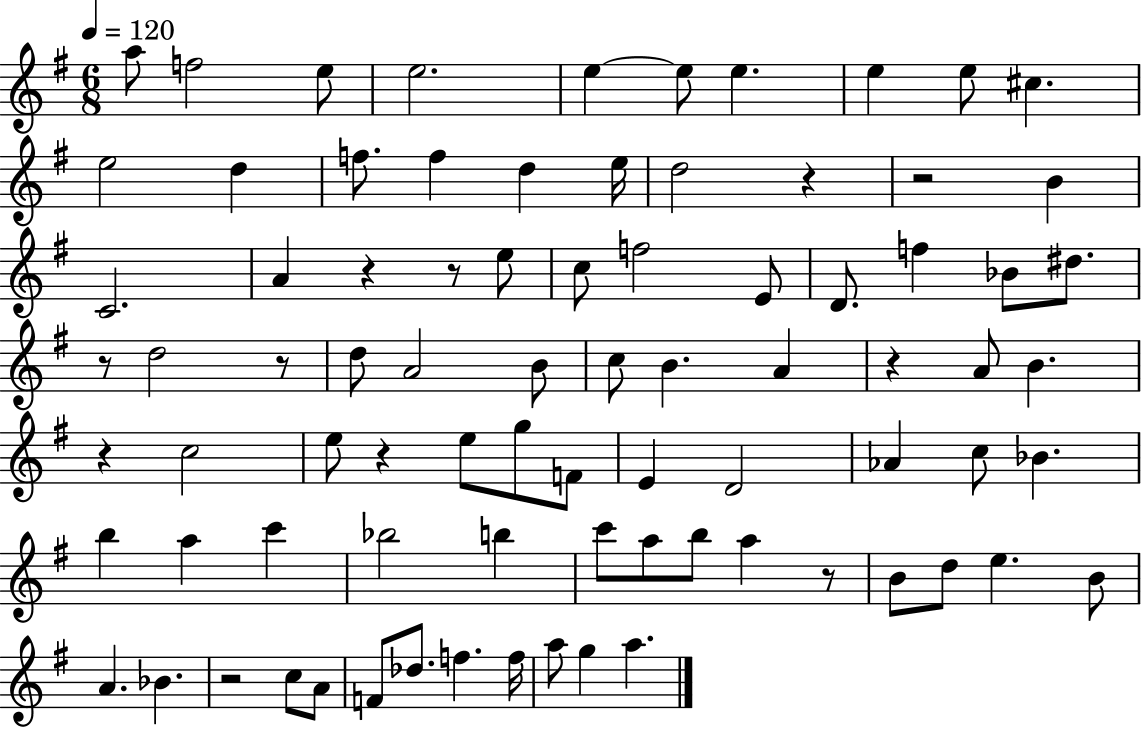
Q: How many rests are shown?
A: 11